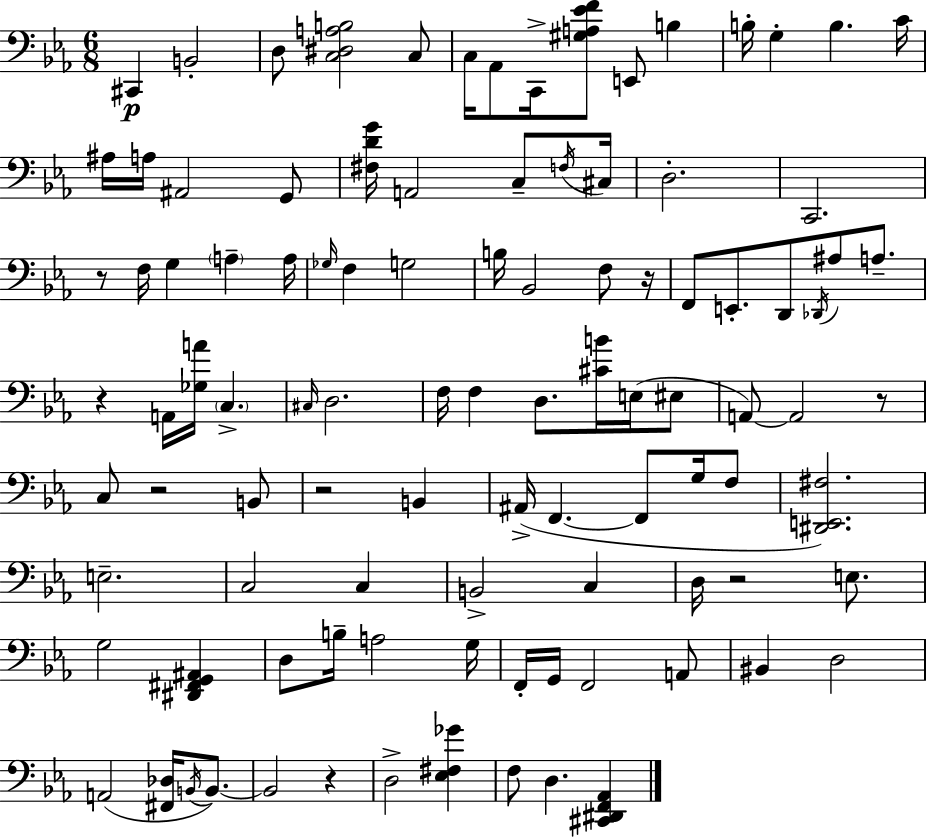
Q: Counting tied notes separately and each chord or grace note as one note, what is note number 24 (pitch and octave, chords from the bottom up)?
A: C#3